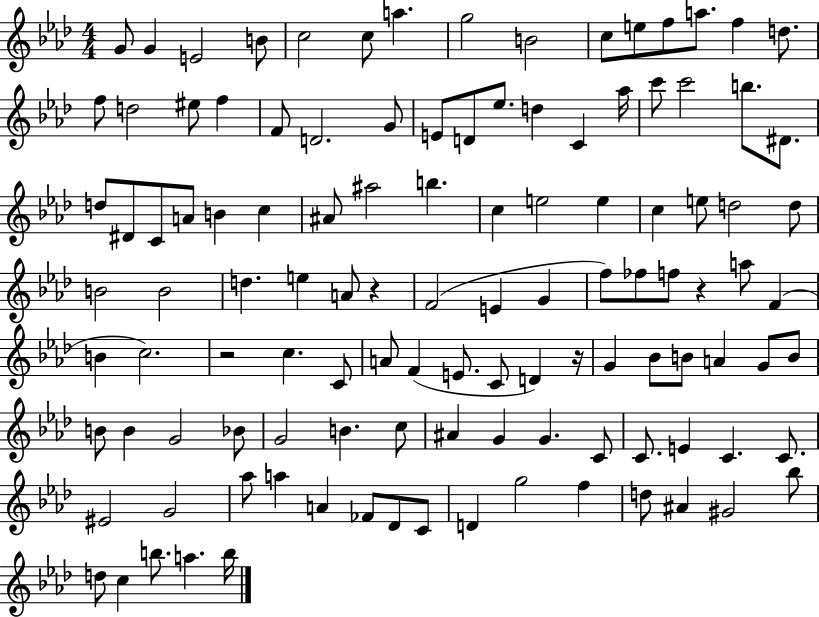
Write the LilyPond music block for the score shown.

{
  \clef treble
  \numericTimeSignature
  \time 4/4
  \key aes \major
  g'8 g'4 e'2 b'8 | c''2 c''8 a''4. | g''2 b'2 | c''8 e''8 f''8 a''8. f''4 d''8. | \break f''8 d''2 eis''8 f''4 | f'8 d'2. g'8 | e'8 d'8 ees''8. d''4 c'4 aes''16 | c'''8 c'''2 b''8. dis'8. | \break d''8 dis'8 c'8 a'8 b'4 c''4 | ais'8 ais''2 b''4. | c''4 e''2 e''4 | c''4 e''8 d''2 d''8 | \break b'2 b'2 | d''4. e''4 a'8 r4 | f'2( e'4 g'4 | f''8) fes''8 f''8 r4 a''8 f'4( | \break b'4 c''2.) | r2 c''4. c'8 | a'8 f'4( e'8. c'8 d'4) r16 | g'4 bes'8 b'8 a'4 g'8 b'8 | \break b'8 b'4 g'2 bes'8 | g'2 b'4. c''8 | ais'4 g'4 g'4. c'8 | c'8. e'4 c'4. c'8. | \break eis'2 g'2 | aes''8 a''4 a'4 fes'8 des'8 c'8 | d'4 g''2 f''4 | d''8 ais'4 gis'2 bes''8 | \break d''8 c''4 b''8. a''4. b''16 | \bar "|."
}